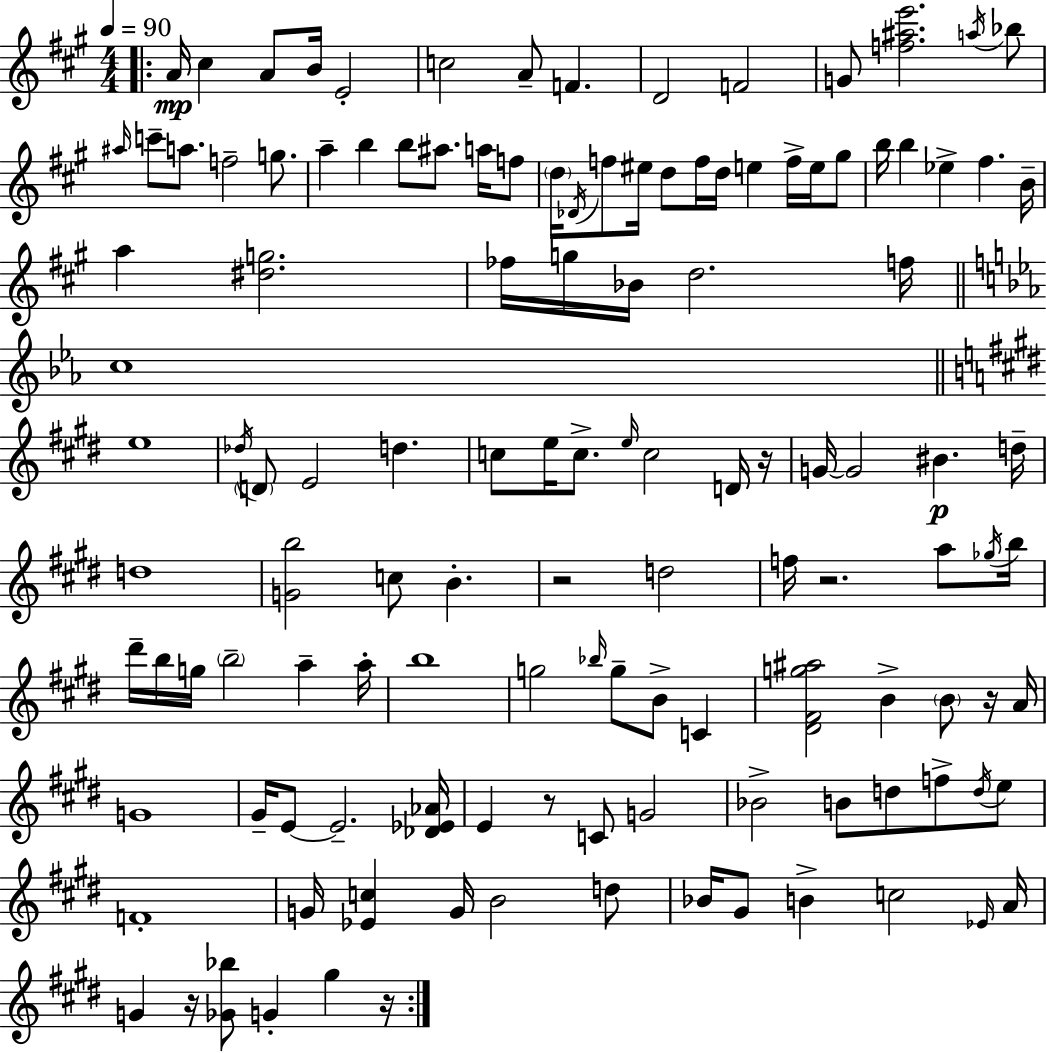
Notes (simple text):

A4/s C#5/q A4/e B4/s E4/h C5/h A4/e F4/q. D4/h F4/h G4/e [F5,A#5,E6]/h. {A5/s} Bb5/e {A#5/s} C6/e A5/e. F5/h G5/e. A5/q B5/q B5/e A#5/e. A5/s F5/e D5/s {Db4/s} F5/e E#5/s D5/e F5/s D5/s E5/q F5/s E5/s G#5/e B5/s B5/q Eb5/q F#5/q. B4/s A5/q [D#5,G5]/h. Fb5/s G5/s Bb4/s D5/h. F5/s C5/w E5/w {Db5/s} D4/e E4/h D5/q. C5/e E5/s C5/e. {E5/s} C5/h D4/s R/s G4/s G4/h B#4/q. D5/s D5/w [G4,B5]/h C5/e B4/q. R/h D5/h F5/s R/h. A5/e {Gb5/s} B5/s D#6/s B5/s G5/s B5/h A5/q A5/s B5/w G5/h {Bb5/s} G5/e B4/e C4/q [D#4,F#4,G5,A#5]/h B4/q B4/e R/s A4/s G4/w G#4/s E4/e E4/h. [Db4,Eb4,Ab4]/s E4/q R/e C4/e G4/h Bb4/h B4/e D5/e F5/e {D5/s} E5/e F4/w G4/s [Eb4,C5]/q G4/s B4/h D5/e Bb4/s G#4/e B4/q C5/h {Eb4/s} A4/s G4/q R/s [Gb4,Bb5]/e G4/q G#5/q R/s